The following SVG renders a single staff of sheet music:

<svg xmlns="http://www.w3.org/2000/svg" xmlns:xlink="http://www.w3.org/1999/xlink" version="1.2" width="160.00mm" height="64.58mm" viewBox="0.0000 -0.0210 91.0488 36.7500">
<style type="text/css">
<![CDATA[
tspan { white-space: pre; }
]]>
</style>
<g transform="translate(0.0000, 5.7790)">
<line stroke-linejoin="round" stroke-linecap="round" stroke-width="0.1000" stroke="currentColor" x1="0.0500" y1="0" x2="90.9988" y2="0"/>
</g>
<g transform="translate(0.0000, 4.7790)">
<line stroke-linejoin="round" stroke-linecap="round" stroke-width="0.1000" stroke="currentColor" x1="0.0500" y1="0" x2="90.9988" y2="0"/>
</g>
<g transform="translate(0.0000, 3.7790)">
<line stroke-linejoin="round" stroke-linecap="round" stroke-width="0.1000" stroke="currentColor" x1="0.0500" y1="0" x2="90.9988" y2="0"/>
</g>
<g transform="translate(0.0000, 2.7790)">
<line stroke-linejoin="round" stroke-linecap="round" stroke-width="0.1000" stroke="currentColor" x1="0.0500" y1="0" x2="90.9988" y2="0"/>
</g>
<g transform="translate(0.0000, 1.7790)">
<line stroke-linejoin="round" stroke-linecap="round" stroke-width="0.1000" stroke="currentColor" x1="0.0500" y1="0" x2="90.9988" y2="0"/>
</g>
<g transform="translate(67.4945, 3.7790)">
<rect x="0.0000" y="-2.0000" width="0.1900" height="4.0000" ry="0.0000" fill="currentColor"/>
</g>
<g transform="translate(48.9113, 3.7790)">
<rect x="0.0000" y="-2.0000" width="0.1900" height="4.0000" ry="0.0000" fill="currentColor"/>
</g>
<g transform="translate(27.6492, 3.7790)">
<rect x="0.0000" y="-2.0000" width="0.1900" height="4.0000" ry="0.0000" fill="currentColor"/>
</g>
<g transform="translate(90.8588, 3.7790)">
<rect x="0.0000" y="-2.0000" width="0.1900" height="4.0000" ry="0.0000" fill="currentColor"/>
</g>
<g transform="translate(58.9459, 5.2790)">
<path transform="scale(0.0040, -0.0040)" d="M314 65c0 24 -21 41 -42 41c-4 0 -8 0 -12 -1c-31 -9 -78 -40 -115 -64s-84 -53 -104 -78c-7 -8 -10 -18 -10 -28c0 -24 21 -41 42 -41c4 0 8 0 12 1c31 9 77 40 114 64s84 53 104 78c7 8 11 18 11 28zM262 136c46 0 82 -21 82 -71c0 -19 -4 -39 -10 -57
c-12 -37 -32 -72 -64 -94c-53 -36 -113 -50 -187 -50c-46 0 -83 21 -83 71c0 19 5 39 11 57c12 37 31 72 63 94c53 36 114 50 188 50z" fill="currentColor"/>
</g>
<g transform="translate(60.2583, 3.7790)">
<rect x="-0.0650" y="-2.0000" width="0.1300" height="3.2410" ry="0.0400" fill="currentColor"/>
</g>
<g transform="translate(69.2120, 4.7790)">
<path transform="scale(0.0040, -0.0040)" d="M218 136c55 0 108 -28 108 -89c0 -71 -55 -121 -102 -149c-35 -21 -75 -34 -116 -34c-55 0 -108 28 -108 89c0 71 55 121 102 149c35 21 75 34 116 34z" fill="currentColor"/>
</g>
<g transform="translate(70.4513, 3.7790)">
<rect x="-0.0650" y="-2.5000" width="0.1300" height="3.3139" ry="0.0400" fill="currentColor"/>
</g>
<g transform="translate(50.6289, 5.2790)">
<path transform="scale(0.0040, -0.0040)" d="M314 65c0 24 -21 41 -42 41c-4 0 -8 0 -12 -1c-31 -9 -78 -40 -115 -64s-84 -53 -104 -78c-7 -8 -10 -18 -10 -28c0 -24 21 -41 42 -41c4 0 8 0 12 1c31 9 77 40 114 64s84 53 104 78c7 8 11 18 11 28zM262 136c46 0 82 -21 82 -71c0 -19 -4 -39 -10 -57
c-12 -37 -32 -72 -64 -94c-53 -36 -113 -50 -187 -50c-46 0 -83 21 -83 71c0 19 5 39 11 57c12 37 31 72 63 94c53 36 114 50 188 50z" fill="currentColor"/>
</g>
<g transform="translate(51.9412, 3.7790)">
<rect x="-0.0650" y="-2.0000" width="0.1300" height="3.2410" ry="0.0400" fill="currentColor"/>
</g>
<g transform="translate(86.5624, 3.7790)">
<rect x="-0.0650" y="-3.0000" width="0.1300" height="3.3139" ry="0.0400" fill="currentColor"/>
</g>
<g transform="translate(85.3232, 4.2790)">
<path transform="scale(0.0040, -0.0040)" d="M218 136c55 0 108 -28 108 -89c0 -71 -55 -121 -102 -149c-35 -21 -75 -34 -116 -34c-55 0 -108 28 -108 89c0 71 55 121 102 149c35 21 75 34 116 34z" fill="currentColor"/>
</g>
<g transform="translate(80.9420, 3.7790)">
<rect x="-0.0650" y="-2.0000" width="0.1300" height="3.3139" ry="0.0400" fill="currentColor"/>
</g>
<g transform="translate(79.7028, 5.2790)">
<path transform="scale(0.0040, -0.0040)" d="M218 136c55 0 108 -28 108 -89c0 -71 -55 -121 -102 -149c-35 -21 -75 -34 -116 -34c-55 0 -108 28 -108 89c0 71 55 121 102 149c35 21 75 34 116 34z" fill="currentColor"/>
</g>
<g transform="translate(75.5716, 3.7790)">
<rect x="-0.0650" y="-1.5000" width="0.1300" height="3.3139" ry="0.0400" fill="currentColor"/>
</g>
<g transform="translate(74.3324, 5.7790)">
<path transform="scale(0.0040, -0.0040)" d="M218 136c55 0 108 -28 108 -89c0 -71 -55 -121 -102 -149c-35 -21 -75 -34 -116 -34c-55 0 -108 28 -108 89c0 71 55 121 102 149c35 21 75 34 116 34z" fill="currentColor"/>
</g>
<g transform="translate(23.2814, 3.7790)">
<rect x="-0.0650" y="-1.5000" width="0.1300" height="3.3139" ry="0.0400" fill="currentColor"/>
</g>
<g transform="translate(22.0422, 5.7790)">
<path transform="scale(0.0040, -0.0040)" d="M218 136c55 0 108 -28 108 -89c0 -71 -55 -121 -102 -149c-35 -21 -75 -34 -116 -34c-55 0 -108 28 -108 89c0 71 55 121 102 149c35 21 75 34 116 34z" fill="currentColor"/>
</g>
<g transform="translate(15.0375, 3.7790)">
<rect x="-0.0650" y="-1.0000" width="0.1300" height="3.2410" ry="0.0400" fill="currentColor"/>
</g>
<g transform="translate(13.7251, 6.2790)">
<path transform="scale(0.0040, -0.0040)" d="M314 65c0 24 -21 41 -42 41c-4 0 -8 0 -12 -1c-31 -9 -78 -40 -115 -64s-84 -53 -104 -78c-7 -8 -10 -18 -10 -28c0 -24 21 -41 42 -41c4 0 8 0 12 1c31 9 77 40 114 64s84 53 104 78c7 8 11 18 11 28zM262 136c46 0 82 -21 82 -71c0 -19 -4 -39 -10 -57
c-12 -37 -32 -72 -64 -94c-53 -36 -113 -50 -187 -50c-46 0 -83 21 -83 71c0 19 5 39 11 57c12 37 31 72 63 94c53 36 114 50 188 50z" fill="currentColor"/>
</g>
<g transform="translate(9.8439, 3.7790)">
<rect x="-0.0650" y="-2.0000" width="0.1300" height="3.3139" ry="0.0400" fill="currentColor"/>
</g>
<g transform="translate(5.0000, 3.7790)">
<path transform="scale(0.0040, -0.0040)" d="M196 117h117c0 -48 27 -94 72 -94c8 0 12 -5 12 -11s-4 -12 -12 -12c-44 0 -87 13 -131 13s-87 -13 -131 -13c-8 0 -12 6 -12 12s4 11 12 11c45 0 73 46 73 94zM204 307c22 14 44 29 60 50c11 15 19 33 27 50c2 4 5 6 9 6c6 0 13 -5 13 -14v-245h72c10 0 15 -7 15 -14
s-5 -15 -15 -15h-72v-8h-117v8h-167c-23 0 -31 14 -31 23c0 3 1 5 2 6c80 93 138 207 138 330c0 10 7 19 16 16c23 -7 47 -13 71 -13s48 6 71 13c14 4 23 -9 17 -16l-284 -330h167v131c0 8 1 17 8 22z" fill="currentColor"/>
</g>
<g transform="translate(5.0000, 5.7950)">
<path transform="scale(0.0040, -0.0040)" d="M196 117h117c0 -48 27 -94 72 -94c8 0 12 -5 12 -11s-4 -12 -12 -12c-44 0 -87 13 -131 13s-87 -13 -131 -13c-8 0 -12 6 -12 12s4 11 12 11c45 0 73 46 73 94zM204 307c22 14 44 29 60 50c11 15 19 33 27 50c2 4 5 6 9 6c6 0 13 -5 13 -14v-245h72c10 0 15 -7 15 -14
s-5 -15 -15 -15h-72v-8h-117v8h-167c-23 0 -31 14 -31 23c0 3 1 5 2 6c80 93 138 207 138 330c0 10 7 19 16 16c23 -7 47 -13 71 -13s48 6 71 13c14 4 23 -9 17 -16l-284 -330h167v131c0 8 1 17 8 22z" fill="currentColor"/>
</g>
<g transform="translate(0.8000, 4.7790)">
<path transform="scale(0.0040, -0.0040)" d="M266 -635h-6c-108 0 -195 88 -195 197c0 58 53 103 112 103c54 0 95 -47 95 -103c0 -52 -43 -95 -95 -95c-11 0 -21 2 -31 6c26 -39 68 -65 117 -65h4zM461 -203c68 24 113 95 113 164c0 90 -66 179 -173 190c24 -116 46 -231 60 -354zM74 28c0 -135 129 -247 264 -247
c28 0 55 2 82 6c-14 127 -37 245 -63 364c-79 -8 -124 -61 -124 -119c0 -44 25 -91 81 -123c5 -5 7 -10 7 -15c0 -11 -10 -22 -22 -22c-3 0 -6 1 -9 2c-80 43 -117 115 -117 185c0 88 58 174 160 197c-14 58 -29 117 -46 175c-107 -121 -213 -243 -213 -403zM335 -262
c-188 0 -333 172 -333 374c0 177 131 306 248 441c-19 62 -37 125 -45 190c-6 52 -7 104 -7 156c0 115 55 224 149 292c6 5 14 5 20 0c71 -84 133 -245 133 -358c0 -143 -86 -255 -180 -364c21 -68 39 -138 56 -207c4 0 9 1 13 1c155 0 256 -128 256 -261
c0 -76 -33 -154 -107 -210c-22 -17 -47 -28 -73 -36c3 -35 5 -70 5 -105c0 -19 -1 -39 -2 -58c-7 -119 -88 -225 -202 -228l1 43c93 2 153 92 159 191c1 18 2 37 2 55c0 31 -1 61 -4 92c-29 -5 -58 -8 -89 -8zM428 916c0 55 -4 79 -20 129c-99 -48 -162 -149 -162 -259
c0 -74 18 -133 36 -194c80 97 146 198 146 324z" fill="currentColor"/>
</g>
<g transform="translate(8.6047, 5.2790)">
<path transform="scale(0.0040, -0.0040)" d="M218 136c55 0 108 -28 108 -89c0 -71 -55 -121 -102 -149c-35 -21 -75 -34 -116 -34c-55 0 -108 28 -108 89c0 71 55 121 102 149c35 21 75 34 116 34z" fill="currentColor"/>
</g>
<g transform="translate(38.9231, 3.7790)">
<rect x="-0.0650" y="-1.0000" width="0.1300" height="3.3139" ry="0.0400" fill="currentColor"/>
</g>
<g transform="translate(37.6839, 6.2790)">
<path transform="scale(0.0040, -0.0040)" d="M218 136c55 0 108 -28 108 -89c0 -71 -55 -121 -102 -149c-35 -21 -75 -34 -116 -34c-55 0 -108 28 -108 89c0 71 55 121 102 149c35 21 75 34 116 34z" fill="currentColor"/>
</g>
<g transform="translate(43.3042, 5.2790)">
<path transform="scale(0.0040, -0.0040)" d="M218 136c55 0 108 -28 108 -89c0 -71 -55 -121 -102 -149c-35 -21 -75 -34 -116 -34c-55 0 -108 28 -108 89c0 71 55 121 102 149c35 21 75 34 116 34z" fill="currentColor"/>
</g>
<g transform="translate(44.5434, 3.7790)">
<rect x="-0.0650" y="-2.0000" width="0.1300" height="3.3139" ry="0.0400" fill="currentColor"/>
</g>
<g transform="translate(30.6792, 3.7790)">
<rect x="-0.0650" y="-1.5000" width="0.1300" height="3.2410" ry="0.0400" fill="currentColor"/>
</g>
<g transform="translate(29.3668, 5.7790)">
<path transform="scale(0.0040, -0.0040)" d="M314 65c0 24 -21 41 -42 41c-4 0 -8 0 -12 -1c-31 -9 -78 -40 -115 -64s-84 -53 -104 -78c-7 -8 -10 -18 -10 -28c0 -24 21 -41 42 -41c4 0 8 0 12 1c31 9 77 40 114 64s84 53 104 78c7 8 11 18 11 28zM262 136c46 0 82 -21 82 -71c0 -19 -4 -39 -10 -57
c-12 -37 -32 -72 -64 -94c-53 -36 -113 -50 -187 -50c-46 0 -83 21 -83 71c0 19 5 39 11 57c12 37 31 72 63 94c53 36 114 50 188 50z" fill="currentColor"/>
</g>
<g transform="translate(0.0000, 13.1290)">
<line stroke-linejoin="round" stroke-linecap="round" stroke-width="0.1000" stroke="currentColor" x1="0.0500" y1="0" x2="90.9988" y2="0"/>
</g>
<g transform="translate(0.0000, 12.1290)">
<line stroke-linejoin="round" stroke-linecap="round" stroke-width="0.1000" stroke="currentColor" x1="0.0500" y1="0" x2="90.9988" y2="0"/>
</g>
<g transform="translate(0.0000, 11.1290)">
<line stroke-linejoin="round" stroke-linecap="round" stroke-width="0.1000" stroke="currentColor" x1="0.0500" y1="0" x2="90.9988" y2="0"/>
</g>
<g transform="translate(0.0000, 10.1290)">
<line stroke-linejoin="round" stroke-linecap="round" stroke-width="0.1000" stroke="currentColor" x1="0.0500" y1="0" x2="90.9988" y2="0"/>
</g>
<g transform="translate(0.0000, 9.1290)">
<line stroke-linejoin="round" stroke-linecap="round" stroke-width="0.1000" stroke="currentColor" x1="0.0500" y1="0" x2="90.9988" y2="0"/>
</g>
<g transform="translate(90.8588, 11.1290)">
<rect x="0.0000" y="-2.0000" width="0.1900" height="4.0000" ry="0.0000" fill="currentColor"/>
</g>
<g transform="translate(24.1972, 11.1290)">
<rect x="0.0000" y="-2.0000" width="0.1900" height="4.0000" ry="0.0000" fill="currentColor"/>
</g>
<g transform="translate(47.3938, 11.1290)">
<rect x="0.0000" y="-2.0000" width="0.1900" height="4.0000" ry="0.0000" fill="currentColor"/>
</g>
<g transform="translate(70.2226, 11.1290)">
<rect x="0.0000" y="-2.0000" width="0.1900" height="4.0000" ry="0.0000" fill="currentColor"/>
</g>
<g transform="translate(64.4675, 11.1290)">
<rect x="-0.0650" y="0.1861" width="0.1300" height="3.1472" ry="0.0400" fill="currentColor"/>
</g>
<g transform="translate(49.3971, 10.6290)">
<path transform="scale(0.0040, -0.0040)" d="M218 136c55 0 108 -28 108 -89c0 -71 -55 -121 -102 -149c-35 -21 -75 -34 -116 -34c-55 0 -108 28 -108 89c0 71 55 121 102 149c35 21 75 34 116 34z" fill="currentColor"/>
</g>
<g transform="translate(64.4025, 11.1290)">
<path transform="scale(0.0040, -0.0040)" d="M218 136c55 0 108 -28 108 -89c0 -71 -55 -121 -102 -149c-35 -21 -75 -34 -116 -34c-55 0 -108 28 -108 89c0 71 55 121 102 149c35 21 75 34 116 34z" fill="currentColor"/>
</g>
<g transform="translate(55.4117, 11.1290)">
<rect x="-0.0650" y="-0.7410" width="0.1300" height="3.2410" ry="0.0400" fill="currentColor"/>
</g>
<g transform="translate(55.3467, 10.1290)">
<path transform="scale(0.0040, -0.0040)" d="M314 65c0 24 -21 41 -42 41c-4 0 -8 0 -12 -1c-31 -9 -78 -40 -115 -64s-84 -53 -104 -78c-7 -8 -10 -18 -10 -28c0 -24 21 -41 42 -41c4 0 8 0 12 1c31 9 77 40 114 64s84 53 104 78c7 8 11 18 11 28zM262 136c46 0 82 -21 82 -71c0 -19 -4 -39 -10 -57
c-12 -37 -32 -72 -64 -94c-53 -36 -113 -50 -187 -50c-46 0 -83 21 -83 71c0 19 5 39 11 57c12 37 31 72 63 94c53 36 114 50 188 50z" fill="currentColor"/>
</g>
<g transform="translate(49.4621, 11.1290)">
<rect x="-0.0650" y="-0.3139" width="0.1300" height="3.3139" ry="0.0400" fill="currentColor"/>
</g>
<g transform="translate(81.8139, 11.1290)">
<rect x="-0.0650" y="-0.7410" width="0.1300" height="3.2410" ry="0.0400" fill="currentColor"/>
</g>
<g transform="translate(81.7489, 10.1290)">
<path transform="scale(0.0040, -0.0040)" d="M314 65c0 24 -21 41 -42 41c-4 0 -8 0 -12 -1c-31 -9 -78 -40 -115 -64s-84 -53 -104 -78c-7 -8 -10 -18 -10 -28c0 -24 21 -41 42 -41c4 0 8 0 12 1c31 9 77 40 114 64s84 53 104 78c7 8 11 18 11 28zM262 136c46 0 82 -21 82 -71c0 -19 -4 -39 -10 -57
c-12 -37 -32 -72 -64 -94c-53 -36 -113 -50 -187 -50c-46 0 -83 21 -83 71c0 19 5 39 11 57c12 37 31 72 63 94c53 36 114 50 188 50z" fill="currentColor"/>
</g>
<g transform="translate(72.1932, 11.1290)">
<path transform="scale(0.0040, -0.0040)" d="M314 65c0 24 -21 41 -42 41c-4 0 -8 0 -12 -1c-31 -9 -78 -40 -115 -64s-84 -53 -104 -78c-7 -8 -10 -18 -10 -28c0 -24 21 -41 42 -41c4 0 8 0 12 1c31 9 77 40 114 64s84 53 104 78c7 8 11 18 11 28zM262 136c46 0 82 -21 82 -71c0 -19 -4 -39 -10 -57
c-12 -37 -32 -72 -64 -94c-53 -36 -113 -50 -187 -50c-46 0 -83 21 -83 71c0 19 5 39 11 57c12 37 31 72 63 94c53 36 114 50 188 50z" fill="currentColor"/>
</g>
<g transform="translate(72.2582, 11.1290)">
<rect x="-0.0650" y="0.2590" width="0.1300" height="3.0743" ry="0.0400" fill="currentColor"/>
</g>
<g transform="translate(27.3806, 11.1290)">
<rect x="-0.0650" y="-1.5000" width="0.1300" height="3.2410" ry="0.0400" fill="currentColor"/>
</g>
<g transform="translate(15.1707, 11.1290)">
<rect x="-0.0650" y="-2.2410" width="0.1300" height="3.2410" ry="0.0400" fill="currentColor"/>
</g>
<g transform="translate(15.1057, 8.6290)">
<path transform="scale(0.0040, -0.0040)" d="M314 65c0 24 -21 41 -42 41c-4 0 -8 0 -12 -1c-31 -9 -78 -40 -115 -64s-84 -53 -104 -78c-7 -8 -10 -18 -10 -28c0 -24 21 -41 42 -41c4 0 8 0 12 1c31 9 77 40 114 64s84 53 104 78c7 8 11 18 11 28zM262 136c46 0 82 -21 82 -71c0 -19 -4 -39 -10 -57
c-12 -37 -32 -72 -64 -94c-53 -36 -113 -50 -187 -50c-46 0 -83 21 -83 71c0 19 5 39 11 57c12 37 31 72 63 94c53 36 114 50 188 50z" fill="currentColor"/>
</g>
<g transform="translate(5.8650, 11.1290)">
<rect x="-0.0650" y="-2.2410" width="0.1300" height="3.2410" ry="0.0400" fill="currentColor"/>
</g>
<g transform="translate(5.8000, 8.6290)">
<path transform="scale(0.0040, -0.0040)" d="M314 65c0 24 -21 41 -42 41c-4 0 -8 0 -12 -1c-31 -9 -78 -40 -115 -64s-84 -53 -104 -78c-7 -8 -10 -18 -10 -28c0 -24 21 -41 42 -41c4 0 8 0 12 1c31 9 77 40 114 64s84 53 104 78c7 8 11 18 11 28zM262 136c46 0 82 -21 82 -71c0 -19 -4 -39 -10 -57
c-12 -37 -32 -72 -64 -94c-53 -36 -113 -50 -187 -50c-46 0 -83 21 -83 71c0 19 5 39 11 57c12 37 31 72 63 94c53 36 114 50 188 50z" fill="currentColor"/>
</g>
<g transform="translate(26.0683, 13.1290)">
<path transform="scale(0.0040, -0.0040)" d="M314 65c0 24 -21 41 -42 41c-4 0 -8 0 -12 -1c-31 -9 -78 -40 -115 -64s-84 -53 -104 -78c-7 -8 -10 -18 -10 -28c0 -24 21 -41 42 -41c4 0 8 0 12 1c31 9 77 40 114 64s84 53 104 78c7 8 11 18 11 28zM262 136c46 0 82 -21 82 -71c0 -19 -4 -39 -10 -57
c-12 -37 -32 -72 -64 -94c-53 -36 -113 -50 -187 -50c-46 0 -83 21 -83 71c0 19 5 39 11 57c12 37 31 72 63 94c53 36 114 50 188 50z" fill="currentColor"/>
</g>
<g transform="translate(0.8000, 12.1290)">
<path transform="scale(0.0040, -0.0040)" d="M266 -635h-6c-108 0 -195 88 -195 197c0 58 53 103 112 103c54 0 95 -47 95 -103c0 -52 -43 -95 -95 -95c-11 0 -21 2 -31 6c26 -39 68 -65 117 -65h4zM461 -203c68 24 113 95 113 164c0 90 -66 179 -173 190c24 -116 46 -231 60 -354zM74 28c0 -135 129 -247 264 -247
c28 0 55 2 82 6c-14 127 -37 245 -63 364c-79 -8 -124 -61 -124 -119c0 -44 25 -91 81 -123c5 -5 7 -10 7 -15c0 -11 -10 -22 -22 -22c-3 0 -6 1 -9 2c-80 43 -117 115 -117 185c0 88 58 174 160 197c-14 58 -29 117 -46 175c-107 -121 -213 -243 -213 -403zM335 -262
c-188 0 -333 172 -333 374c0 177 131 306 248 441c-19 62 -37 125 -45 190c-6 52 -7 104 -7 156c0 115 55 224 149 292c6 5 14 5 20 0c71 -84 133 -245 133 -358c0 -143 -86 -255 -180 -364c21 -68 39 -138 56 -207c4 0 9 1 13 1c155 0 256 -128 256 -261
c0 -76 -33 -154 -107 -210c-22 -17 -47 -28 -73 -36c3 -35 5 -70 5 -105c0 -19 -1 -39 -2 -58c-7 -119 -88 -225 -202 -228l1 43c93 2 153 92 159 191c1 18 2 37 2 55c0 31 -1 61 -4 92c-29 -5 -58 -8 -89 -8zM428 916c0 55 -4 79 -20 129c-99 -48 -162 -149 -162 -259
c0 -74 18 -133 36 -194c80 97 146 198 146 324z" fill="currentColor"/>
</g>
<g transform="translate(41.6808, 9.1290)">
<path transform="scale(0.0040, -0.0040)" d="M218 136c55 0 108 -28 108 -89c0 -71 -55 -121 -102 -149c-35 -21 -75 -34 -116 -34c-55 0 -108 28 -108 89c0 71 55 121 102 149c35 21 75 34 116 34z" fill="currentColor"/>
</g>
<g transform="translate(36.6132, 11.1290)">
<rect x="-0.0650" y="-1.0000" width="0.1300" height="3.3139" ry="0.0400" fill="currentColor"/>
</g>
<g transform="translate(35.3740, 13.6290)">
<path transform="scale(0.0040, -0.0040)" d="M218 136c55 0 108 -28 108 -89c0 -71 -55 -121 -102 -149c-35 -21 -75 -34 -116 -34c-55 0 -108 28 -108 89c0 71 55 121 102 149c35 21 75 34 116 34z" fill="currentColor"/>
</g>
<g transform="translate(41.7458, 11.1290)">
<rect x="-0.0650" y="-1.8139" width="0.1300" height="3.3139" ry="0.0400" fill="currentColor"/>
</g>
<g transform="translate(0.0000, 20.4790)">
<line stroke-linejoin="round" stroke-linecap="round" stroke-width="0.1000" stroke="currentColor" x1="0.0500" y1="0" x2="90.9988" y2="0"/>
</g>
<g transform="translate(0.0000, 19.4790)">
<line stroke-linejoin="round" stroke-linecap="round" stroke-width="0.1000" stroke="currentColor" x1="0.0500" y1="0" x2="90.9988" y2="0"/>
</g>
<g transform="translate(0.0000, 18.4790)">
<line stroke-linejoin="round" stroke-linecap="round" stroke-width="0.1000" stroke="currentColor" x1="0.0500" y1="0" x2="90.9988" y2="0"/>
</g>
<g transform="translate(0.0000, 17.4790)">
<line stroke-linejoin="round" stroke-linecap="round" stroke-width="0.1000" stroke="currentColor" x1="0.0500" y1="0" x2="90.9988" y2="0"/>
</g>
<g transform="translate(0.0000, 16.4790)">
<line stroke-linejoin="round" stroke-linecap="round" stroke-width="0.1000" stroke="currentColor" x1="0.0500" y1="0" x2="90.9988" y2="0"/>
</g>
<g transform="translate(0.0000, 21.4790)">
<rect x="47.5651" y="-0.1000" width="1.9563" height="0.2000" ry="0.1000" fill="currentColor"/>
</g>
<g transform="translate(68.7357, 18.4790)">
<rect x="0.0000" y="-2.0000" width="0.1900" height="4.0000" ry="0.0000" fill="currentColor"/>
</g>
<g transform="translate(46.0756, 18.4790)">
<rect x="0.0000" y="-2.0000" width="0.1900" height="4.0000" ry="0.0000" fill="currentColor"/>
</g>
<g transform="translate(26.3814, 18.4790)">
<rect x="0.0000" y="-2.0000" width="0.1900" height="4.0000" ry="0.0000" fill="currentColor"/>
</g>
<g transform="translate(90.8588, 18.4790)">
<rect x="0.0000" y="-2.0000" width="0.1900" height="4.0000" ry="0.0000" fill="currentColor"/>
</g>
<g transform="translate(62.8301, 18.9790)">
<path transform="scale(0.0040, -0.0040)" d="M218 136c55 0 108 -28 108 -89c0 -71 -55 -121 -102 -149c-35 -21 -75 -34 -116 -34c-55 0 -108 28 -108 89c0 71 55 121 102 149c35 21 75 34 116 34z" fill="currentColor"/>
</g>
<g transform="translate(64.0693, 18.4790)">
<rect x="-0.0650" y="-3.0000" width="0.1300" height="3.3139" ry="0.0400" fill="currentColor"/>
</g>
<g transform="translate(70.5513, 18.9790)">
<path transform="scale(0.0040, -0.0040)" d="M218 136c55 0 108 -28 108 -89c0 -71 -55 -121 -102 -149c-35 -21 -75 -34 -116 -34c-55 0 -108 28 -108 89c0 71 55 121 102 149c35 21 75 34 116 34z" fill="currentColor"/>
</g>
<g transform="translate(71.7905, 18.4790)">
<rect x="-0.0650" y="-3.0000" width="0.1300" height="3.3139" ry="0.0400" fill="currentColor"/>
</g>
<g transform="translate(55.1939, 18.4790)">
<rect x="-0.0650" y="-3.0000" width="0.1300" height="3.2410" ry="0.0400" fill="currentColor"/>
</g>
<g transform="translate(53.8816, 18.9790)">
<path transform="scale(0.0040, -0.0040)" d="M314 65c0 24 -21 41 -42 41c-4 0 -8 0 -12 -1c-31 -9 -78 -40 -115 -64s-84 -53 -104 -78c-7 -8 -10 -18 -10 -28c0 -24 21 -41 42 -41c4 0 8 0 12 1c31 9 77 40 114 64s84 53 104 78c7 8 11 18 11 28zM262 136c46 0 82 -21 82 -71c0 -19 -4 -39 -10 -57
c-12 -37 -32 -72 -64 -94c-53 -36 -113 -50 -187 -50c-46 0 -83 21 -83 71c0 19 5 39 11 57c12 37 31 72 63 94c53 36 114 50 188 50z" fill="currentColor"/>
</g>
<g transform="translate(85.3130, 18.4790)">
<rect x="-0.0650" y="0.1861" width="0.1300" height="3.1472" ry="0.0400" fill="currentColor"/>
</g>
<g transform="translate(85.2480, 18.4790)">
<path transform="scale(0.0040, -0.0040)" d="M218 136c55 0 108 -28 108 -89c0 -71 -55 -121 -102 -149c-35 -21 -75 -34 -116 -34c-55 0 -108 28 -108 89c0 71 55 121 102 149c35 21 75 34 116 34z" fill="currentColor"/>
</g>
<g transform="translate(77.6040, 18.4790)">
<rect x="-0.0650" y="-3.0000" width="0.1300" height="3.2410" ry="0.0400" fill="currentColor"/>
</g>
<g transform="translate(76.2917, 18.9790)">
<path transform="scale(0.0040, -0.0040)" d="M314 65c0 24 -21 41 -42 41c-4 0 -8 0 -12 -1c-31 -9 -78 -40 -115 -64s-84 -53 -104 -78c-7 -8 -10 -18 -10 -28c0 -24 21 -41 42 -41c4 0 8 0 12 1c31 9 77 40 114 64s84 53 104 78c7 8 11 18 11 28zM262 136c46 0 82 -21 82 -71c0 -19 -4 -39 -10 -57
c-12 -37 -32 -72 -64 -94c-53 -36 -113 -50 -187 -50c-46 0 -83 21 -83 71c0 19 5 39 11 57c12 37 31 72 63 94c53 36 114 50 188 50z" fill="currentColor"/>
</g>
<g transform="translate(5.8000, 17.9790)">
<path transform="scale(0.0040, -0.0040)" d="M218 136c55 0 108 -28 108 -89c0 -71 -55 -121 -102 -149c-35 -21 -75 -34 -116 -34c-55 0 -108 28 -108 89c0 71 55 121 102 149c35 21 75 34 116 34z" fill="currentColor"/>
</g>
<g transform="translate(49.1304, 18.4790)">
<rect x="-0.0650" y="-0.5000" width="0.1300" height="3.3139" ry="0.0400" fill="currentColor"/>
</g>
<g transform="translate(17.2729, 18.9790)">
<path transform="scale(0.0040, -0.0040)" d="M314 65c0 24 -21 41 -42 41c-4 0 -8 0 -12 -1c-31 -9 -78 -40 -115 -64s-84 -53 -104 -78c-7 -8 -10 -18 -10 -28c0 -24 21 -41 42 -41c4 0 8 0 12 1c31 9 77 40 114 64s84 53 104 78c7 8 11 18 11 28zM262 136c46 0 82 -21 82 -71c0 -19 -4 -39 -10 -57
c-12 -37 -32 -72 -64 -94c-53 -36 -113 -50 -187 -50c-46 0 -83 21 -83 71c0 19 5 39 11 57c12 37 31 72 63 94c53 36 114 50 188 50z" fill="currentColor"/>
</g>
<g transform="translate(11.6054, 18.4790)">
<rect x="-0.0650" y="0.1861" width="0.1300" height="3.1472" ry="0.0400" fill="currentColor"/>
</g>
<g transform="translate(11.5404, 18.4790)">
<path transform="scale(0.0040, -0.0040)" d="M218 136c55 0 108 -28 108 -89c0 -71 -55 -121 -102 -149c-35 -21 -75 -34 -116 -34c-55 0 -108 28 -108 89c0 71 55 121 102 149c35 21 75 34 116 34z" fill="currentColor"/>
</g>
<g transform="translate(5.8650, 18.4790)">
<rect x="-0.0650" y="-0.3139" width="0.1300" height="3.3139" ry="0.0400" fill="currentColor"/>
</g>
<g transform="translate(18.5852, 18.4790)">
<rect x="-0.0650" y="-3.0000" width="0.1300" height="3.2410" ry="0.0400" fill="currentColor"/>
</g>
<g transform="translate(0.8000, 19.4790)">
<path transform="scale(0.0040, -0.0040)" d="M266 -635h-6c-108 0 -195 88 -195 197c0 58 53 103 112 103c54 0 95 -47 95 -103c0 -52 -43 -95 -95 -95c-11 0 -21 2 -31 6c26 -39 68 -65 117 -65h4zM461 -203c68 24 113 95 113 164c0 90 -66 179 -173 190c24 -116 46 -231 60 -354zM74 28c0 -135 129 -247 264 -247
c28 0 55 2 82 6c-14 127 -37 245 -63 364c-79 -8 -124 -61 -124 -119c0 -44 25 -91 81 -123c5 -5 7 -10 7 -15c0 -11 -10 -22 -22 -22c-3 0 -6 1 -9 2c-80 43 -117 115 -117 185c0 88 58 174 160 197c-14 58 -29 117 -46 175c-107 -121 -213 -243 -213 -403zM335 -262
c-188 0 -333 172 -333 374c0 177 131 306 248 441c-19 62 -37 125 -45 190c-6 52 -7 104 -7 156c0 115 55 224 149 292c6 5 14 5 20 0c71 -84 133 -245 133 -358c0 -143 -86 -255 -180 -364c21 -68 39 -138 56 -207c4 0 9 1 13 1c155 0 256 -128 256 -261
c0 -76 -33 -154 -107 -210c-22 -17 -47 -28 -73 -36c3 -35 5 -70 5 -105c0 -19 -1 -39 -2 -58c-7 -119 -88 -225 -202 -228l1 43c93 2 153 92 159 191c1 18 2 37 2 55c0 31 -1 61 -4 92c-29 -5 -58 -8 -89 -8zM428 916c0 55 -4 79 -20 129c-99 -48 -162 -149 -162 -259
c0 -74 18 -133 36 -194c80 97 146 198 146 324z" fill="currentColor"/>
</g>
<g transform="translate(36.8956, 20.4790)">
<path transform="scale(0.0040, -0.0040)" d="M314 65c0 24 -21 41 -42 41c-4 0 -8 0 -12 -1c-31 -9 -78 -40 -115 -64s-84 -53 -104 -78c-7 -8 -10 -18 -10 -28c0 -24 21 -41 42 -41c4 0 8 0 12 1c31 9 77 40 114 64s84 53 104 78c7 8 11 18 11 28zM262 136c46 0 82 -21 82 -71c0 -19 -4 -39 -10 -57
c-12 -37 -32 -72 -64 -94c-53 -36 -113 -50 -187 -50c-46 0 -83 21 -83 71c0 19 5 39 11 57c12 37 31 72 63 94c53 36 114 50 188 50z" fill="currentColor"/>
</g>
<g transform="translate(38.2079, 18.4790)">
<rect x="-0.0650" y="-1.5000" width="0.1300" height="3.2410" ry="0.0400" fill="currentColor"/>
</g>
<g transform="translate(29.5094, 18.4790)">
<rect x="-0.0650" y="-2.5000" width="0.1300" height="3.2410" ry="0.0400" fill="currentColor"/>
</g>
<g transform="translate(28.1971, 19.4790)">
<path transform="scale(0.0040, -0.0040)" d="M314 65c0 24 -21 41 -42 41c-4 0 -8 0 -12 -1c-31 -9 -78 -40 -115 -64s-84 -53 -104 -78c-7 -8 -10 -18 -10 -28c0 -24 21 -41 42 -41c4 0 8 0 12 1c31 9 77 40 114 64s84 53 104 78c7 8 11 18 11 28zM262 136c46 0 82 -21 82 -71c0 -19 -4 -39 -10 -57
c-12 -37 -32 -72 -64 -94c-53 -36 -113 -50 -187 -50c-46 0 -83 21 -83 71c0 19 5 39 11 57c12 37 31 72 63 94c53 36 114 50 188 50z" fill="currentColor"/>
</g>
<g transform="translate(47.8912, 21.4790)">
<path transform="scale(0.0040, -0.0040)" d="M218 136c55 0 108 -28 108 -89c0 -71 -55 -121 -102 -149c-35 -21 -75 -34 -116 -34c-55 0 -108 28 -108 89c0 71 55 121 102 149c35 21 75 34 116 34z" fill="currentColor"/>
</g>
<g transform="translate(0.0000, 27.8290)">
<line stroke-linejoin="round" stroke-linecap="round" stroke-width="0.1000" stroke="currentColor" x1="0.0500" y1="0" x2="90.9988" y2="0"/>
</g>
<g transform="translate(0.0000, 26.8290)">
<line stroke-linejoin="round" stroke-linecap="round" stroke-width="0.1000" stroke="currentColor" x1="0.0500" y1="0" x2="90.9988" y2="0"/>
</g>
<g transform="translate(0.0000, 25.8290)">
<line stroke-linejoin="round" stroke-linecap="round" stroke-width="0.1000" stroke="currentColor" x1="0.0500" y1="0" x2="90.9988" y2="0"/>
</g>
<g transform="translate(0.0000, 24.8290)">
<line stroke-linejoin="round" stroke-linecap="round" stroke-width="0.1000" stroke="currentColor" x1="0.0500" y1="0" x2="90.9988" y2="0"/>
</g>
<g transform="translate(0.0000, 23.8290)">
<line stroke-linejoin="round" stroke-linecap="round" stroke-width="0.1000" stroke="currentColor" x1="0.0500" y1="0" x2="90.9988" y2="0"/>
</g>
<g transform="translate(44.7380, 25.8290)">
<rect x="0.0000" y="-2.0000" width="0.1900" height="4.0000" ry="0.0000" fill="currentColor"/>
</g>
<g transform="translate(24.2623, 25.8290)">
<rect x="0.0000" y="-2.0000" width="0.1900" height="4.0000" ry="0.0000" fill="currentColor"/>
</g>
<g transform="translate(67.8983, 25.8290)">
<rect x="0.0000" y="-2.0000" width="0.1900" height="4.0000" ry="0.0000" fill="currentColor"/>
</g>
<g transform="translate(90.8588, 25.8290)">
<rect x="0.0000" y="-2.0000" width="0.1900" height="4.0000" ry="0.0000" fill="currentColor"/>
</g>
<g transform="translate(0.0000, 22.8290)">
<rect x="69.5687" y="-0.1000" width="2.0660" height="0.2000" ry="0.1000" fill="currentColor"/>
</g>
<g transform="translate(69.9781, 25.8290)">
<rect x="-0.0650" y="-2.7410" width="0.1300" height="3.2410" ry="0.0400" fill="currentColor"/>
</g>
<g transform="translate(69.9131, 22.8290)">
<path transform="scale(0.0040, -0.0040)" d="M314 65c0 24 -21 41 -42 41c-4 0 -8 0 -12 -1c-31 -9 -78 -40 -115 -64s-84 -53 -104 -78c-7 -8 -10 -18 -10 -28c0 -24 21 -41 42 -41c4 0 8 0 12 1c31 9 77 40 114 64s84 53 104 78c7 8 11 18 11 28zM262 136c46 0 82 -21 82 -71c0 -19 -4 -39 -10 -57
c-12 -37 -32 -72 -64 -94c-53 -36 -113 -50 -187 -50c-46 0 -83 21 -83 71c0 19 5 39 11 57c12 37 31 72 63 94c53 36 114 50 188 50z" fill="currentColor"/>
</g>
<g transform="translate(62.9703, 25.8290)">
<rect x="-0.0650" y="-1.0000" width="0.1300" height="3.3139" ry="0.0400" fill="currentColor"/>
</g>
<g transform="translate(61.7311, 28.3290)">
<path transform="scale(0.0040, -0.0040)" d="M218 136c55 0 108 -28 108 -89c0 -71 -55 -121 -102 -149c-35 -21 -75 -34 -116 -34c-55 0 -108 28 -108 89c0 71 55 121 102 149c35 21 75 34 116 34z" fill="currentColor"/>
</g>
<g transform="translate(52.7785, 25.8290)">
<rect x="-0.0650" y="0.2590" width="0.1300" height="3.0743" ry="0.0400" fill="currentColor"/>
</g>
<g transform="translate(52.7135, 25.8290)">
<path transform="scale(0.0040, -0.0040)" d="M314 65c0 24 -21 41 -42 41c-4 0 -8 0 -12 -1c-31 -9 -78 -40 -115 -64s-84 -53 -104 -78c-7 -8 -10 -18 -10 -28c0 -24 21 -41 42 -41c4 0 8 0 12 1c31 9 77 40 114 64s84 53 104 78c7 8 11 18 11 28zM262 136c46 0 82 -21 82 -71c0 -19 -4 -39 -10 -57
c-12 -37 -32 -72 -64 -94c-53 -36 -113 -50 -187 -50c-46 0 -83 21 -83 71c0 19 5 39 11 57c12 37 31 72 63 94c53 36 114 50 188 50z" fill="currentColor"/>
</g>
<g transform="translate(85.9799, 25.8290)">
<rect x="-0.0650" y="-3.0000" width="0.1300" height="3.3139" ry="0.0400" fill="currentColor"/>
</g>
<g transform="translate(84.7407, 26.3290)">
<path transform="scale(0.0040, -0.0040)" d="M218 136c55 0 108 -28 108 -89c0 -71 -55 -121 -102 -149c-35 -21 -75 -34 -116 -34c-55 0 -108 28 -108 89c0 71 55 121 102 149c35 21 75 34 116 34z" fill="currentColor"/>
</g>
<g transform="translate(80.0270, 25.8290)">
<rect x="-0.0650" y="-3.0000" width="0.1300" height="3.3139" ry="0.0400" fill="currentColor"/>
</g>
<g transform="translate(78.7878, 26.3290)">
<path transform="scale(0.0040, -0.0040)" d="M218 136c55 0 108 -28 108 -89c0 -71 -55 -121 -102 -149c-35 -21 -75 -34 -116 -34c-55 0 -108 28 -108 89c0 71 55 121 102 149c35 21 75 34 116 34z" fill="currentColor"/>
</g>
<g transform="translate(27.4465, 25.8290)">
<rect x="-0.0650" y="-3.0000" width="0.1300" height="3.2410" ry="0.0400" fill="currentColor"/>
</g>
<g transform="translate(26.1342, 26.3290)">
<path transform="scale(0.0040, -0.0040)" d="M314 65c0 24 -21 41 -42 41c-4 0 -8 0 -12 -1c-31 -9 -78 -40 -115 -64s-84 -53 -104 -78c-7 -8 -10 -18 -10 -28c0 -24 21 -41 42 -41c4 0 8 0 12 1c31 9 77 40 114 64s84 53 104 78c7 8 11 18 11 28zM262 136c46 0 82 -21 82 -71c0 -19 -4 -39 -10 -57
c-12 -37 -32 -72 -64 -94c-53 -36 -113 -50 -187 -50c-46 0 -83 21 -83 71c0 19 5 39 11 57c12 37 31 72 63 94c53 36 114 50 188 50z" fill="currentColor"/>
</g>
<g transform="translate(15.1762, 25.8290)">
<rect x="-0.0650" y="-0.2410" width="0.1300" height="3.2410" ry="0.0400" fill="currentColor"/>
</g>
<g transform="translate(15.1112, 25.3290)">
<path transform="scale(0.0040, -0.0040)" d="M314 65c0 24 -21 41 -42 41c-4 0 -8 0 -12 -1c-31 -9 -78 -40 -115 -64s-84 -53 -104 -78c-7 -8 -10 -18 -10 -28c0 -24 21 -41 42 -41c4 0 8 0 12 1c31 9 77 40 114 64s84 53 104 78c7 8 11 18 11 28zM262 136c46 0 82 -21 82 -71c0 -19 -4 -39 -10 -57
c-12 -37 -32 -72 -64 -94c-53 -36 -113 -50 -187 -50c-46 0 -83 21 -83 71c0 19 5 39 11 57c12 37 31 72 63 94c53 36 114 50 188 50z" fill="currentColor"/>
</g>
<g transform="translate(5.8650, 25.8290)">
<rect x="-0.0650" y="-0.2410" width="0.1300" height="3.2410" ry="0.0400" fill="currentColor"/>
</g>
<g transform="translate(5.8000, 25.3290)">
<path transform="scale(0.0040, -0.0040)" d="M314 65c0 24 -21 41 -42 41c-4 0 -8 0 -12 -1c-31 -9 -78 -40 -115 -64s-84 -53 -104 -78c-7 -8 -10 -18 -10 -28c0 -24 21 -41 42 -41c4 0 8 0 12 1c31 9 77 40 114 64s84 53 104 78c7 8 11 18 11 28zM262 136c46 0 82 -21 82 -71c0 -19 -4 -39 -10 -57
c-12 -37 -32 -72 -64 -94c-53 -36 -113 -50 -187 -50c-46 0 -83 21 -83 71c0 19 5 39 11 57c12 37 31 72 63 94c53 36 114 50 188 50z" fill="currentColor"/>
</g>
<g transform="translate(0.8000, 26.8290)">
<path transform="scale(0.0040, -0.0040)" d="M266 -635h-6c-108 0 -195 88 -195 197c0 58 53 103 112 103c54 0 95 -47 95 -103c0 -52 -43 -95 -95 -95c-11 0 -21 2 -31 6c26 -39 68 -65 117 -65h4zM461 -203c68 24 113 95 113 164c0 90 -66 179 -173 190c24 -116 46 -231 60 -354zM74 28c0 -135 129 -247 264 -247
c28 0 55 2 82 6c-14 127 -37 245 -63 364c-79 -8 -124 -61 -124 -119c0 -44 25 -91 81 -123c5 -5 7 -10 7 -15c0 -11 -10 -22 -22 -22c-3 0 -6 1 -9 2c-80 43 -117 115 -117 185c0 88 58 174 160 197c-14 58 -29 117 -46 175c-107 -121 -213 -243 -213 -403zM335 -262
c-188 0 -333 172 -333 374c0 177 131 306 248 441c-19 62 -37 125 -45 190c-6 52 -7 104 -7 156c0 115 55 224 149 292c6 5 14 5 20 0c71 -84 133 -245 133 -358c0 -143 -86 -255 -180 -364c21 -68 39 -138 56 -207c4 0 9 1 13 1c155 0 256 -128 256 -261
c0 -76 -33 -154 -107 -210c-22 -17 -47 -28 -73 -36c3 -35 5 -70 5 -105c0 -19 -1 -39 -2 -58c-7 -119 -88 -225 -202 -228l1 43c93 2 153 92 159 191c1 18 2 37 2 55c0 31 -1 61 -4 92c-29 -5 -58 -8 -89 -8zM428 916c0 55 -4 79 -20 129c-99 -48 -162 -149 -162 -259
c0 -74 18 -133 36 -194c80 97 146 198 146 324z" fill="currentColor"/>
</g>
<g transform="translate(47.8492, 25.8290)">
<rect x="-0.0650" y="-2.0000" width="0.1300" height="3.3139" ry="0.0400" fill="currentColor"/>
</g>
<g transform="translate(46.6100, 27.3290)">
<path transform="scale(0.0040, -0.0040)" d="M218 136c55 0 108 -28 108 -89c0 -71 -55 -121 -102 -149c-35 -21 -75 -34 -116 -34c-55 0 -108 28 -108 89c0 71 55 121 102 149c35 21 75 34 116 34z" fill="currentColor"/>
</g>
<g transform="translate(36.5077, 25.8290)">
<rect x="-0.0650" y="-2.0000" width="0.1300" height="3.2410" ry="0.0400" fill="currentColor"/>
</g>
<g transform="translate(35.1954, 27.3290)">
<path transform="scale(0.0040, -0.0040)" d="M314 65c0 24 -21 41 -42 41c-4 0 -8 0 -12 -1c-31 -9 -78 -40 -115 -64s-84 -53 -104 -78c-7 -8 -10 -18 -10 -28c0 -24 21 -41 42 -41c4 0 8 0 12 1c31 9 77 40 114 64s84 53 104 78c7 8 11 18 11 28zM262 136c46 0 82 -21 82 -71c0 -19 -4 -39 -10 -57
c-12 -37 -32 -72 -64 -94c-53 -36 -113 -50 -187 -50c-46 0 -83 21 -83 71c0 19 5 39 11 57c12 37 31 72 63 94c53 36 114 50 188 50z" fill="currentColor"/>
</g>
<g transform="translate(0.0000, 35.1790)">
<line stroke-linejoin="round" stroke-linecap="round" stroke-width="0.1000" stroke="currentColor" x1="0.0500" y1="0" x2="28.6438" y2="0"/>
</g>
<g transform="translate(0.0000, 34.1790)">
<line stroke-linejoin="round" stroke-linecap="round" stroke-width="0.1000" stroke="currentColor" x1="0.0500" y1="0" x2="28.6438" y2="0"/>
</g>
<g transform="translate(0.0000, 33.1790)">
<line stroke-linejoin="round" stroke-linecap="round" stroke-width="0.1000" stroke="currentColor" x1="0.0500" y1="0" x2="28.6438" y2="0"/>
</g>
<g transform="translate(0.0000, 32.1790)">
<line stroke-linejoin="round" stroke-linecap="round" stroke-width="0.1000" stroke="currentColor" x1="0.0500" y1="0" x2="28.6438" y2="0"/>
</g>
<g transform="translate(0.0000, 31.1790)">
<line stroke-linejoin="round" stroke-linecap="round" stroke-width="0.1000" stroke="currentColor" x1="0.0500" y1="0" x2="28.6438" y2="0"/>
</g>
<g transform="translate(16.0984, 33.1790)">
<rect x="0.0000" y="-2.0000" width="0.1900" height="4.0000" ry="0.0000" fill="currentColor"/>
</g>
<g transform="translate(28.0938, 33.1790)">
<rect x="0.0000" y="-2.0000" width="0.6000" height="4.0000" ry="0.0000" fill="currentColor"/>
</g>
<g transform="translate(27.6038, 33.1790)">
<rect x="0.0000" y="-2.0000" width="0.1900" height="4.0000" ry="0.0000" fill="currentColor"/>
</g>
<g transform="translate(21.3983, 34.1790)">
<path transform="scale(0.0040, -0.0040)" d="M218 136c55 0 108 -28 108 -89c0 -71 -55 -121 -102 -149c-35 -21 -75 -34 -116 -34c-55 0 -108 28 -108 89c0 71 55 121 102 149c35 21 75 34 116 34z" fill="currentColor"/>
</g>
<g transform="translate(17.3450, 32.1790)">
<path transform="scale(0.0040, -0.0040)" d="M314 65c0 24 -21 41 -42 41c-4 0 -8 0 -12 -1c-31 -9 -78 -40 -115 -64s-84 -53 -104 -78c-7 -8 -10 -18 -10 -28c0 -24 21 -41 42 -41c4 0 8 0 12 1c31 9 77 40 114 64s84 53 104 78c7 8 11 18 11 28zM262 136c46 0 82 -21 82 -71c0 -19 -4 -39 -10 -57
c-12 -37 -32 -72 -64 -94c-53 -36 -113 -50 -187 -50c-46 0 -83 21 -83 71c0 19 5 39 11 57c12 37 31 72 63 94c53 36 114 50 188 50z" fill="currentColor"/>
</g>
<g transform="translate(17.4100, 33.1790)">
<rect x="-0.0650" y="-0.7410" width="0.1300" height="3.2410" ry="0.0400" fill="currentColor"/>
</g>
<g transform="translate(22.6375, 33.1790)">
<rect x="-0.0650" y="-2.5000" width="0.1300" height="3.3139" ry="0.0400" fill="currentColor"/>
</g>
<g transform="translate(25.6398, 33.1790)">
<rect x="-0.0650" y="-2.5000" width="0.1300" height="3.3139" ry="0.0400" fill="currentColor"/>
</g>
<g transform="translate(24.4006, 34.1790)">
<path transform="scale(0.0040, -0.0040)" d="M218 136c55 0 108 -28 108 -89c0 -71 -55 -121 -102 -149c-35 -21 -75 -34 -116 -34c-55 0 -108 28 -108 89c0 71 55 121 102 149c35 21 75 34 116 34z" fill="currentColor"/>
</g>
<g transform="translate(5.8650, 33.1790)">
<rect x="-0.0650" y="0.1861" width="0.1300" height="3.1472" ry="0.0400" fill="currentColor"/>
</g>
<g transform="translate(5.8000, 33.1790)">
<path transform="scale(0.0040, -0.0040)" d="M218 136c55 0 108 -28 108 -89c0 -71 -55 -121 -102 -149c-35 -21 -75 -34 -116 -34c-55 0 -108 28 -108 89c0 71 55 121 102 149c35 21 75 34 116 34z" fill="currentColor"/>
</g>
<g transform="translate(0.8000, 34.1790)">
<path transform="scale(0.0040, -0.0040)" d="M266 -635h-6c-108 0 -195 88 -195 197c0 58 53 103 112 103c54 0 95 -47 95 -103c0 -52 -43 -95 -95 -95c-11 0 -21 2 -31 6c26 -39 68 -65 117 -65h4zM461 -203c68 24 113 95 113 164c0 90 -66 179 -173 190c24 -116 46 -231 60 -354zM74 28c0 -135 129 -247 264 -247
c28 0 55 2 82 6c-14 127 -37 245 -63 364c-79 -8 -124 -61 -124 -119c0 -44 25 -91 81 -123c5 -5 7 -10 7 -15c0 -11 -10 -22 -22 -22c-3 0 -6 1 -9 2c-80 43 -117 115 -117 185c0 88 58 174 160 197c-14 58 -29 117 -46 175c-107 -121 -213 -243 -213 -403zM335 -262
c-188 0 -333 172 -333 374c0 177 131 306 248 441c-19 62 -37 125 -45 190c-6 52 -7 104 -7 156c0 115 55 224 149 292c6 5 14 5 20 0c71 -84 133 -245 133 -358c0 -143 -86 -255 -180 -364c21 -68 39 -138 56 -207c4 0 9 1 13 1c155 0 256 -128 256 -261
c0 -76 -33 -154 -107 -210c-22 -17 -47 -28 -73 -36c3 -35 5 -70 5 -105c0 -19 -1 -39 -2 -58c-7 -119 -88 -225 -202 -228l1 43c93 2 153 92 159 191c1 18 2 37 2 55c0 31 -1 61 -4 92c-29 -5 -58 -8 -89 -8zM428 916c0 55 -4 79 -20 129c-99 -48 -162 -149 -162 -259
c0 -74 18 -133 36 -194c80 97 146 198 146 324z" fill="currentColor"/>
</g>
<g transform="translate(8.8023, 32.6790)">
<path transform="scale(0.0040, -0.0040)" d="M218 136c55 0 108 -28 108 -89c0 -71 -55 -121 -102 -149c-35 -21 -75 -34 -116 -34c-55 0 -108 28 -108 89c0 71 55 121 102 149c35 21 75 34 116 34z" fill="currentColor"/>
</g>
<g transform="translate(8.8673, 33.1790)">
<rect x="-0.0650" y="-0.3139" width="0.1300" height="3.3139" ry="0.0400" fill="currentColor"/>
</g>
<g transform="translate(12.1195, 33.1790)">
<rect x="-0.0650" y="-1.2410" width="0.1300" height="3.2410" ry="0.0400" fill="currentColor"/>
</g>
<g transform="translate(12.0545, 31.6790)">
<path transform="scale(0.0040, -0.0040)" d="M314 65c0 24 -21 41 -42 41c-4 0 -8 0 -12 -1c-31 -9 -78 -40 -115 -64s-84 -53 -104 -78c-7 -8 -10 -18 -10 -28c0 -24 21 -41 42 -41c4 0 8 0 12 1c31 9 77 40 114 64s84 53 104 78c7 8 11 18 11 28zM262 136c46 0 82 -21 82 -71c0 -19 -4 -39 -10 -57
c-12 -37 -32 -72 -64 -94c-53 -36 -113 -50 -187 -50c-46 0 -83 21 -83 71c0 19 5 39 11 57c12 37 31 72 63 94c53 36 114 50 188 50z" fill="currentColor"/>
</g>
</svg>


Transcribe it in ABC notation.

X:1
T:
M:4/4
L:1/8
K:C
F2 D4 E2 | E4 D2 F2 | F4 F4 | G2 E2 F2 A2 |
g4 g4 | E4 D2 f2 | c2 d4 B2 | B4 d4 |
c2 B2 A4 | G4 E4 | C2 A4 A2 | A2 A4 B2 |
c4 c4 | A4 F4 | F2 B4 D2 | a4 A2 A2 |
B2 c2 e4 | d4 G2 G2 |]